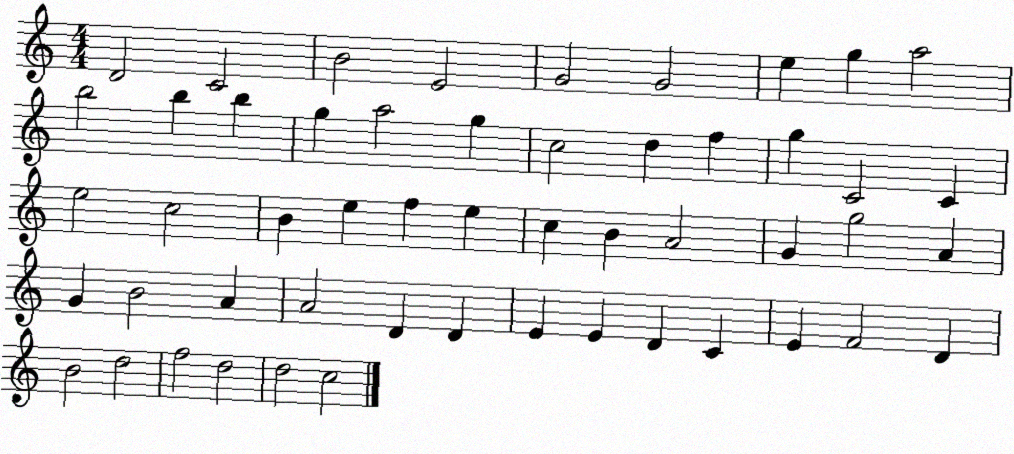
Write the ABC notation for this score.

X:1
T:
M:4/4
L:1/8
K:C
D4 C4 | B4 E4 | G4 G4 | e2 g2 a4 |
b4 b2 b2 | g2 a4 g2 | c4 d2 f2 | g2 C4 C2 |
e4 c4 | B2 e2 f2 e2 | c2 B2 A4 | G2 g4 A2 |
G2 B4 A2 | A4 D2 D2 | E2 E2 D2 C2 | E2 F4 D2 |
B4 d4 | f4 d4 | d4 c4 |]